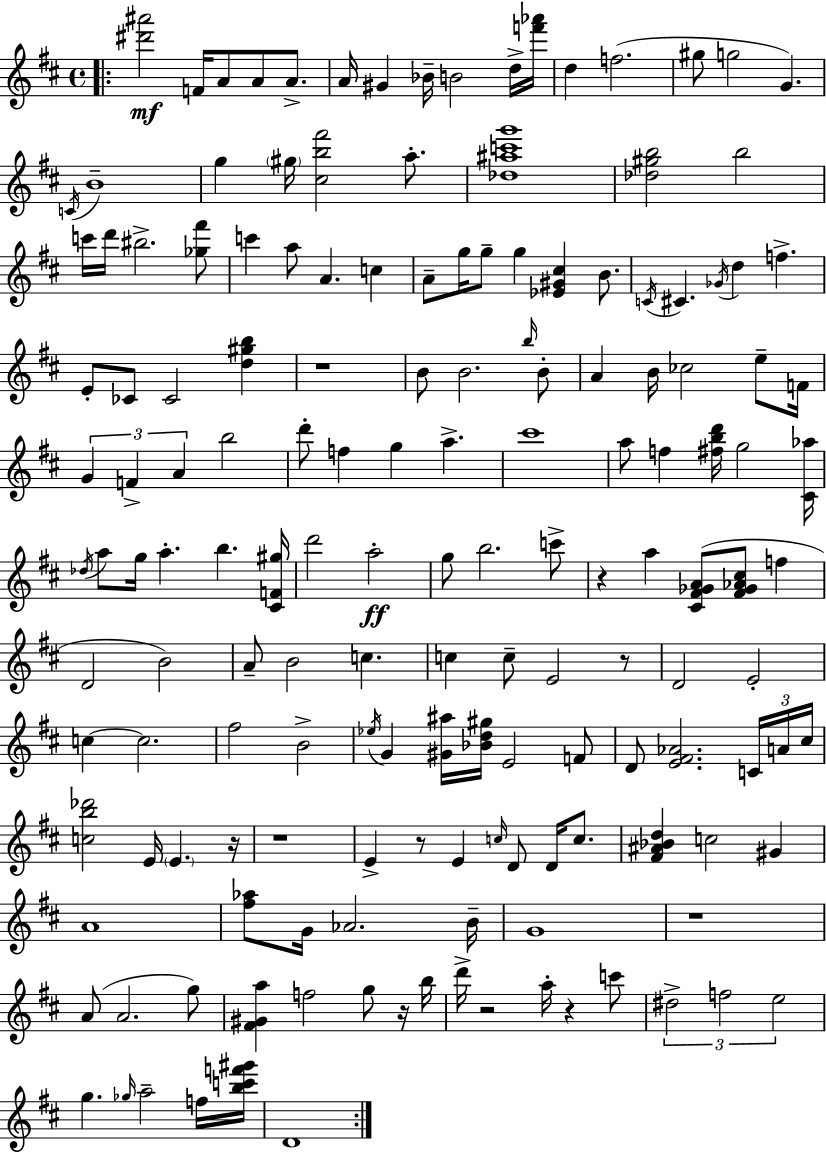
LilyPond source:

{
  \clef treble
  \time 4/4
  \defaultTimeSignature
  \key d \major
  \repeat volta 2 { \bar ".|:" <dis''' ais'''>2\mf f'16 a'8 a'8 a'8.-> | a'16 gis'4 bes'16-- b'2 d''16-> <f''' aes'''>16 | d''4 f''2.( | gis''8 g''2 g'4.) | \break \acciaccatura { c'16 } b'1-- | g''4 \parenthesize gis''16 <cis'' b'' fis'''>2 a''8.-. | <des'' ais'' c''' g'''>1 | <des'' gis'' b''>2 b''2 | \break c'''16 d'''16 bis''2.-> <ges'' fis'''>8 | c'''4 a''8 a'4. c''4 | a'8-- g''16 g''8-- g''4 <ees' gis' cis''>4 b'8. | \acciaccatura { c'16 } cis'4. \acciaccatura { ges'16 } d''4 f''4.-> | \break e'8-. ces'8 ces'2 <d'' gis'' b''>4 | r1 | b'8 b'2. \grace { b''16 } b'8-. | a'4 b'16 ces''2 e''8-- f'16 | \break \tuplet 3/2 { g'4 f'4-> a'4 } b''2 | d'''8-. f''4 g''4 a''4.-> | cis'''1 | a''8 f''4 <fis'' b'' d'''>16 g''2 <cis' aes''>16 | \break \acciaccatura { des''16 } a''8 g''16 a''4.-. b''4. <cis' f' gis''>16 | d'''2 a''2-.\ff | g''8 b''2. c'''8-> | r4 a''4 <cis' fis' ges' a'>8( <fis' ges' aes' cis''>8 f''4 | \break d'2 b'2) | a'8-- b'2 c''4. | c''4 c''8-- e'2 r8 | d'2 e'2-. | \break c''4~ c''2. | fis''2 b'2-> | \acciaccatura { ees''16 } g'4 <gis' ais''>16 <bes' d'' gis''>16 e'2 f'8 | d'8 <e' fis' aes'>2. \tuplet 3/2 { c'16 a'16 cis''16 } | \break <c'' b'' des'''>2 e'16 \parenthesize e'4. r16 | r1 | e'4-> r8 e'4 \grace { c''16 } d'8 d'16 c''8. | <fis' ais' bes' d''>4 c''2 gis'4 | \break a'1 | <fis'' aes''>8 g'16 aes'2. b'16-- | g'1 | r1 | \break a'8( a'2. g''8) | <fis' gis' a''>4 f''2 g''8 r16 b''16 | d'''16-> r2 a''16-. r4 c'''8 | \tuplet 3/2 { dis''2-> f''2 e''2 } | \break g''4. \grace { ges''16 } a''2-- f''16 <b'' c''' f''' gis'''>16 | d'1 | }
}